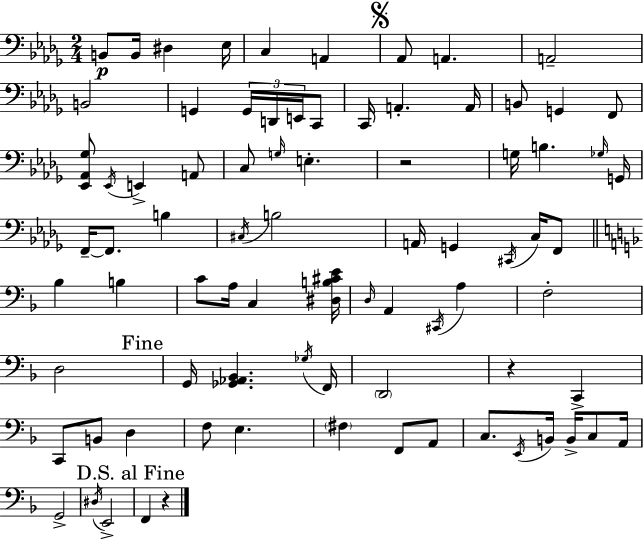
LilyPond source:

{
  \clef bass
  \numericTimeSignature
  \time 2/4
  \key bes \minor
  b,8\p b,16 dis4 ees16 | c4 a,4 | \mark \markup { \musicglyph "scripts.segno" } aes,8 a,4. | a,2-- | \break b,2 | g,4 \tuplet 3/2 { g,16 d,16 e,16 } c,8 | c,16 a,4.-. a,16 | b,8 g,4 f,8 | \break <ees, aes, ges>8 \acciaccatura { ees,16 } e,4-> a,8 | c8 \grace { g16 } e4.-. | r2 | g16 b4. \grace { ges16 } g,16 | \break f,16--~ f,8. b4 | \acciaccatura { cis16 } b2 | a,16 g,4 \acciaccatura { cis,16 } c16 f,8 | \bar "||" \break \key d \minor bes4 b4 | c'8 a16 c4 <dis b cis' e'>16 | \grace { d16 } a,4 \acciaccatura { cis,16 } a4 | f2-. | \break d2 | \once \override Score.RehearsalMark.break-visibility = #begin-of-line-invisible \once \override Score.RehearsalMark.self-alignment-X = #RIGHT \mark "Fine" g,16 <ges, aes, bes,>4. \acciaccatura { ges16 } f,16 | \parenthesize d,2 | r4 c,4-> | \break c,8 b,8 d4 | f8 e4. | \parenthesize fis4 f,8 a,8 | c8. \acciaccatura { e,16 } b,16 b,16-> c8 a,16 | \break g,2-> | \acciaccatura { dis16 } e,2-> | f,4 r4 | \once \override Score.RehearsalMark.break-visibility = #begin-of-line-invisible \once \override Score.RehearsalMark.self-alignment-X = #RIGHT \mark "D.S. al Fine" \bar "|."
}